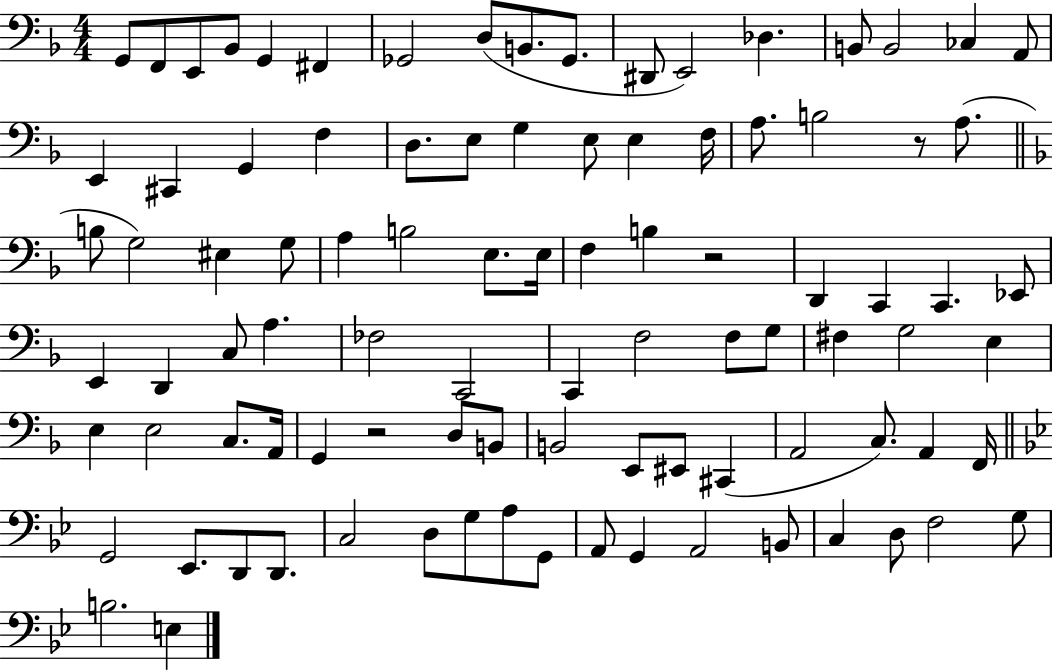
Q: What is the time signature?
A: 4/4